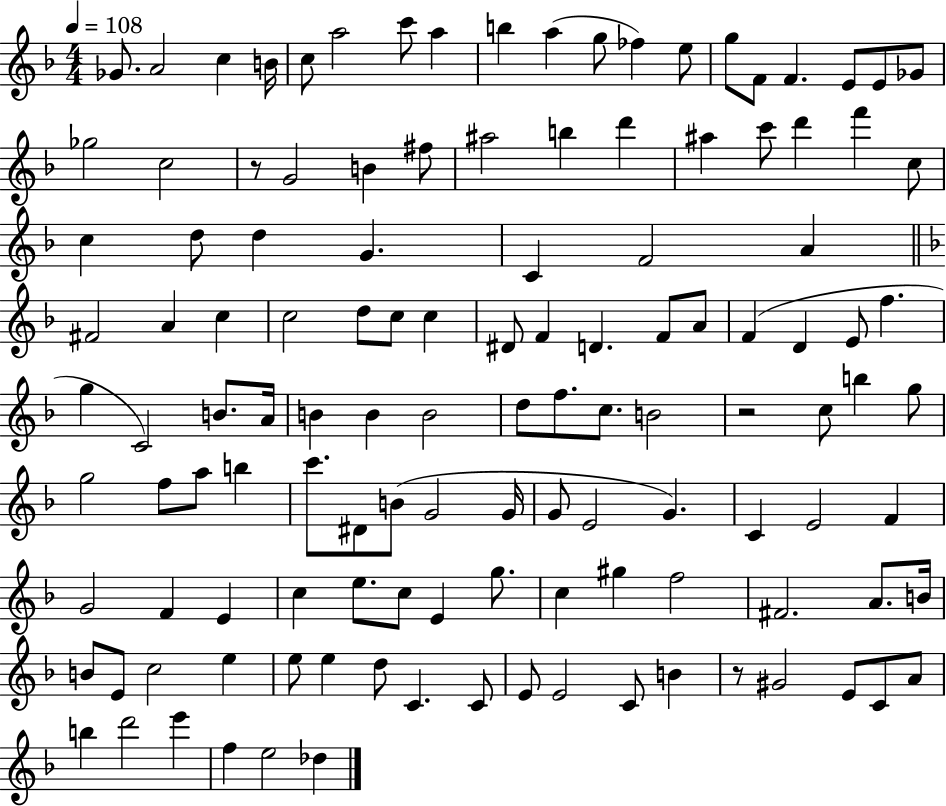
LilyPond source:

{
  \clef treble
  \numericTimeSignature
  \time 4/4
  \key f \major
  \tempo 4 = 108
  ges'8. a'2 c''4 b'16 | c''8 a''2 c'''8 a''4 | b''4 a''4( g''8 fes''4) e''8 | g''8 f'8 f'4. e'8 e'8 ges'8 | \break ges''2 c''2 | r8 g'2 b'4 fis''8 | ais''2 b''4 d'''4 | ais''4 c'''8 d'''4 f'''4 c''8 | \break c''4 d''8 d''4 g'4. | c'4 f'2 a'4 | \bar "||" \break \key f \major fis'2 a'4 c''4 | c''2 d''8 c''8 c''4 | dis'8 f'4 d'4. f'8 a'8 | f'4( d'4 e'8 f''4. | \break g''4 c'2) b'8. a'16 | b'4 b'4 b'2 | d''8 f''8. c''8. b'2 | r2 c''8 b''4 g''8 | \break g''2 f''8 a''8 b''4 | c'''8. dis'8 b'8( g'2 g'16 | g'8 e'2 g'4.) | c'4 e'2 f'4 | \break g'2 f'4 e'4 | c''4 e''8. c''8 e'4 g''8. | c''4 gis''4 f''2 | fis'2. a'8. b'16 | \break b'8 e'8 c''2 e''4 | e''8 e''4 d''8 c'4. c'8 | e'8 e'2 c'8 b'4 | r8 gis'2 e'8 c'8 a'8 | \break b''4 d'''2 e'''4 | f''4 e''2 des''4 | \bar "|."
}